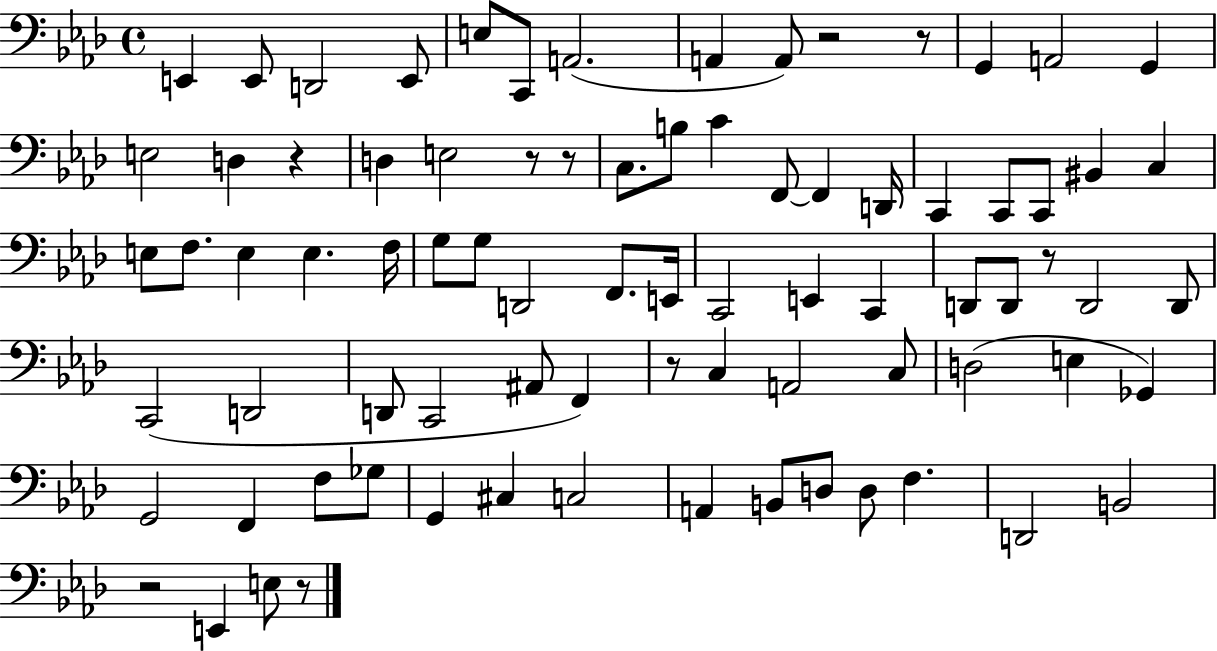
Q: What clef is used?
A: bass